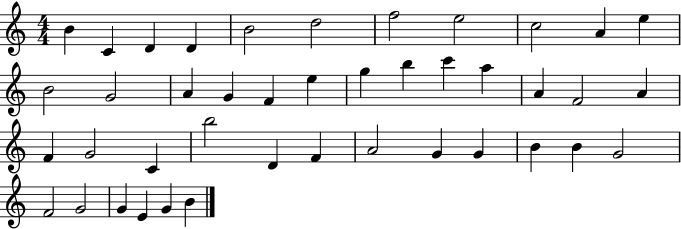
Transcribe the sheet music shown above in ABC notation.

X:1
T:
M:4/4
L:1/8
K:C
B2 C2 D2 D2 | B4 d4 | f4 e4 | c4 A2 e2 |
B4 G4 | A2 G2 F2 e2 | g2 b2 c'2 a2 | A2 F4 A2 |
F2 G4 C2 | b4 D2 F2 | A4 G2 G2 | B2 B2 G4 |
F4 G4 | G2 E2 G2 B2 |]